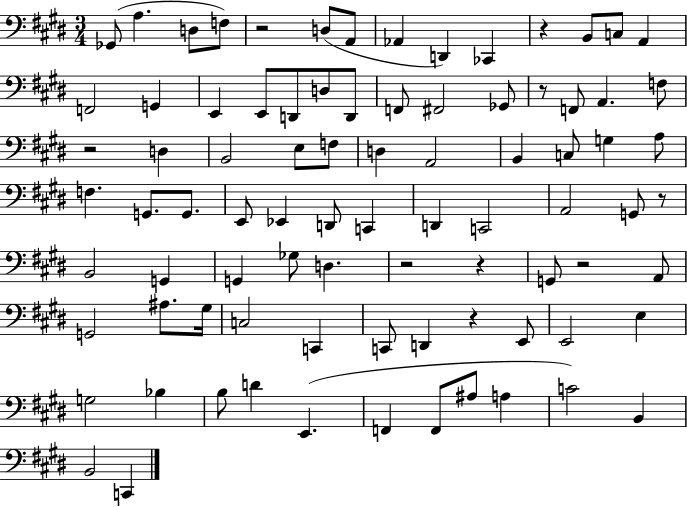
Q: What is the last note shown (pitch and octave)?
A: C2